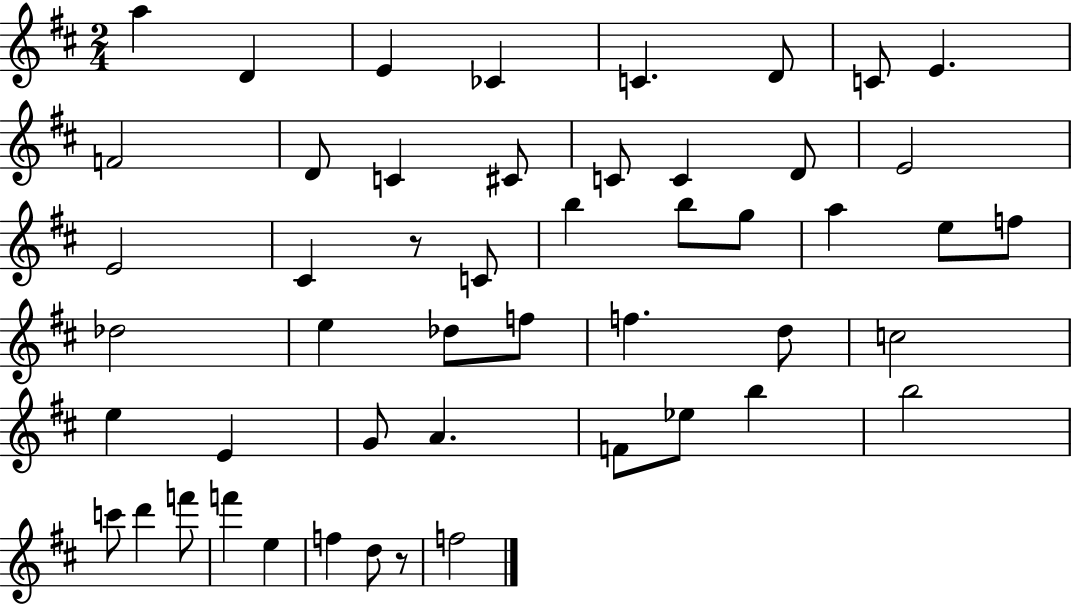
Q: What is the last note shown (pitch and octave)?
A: F5